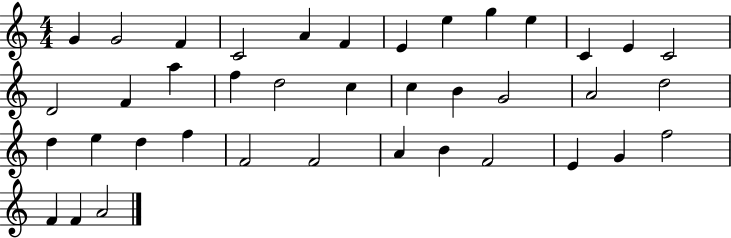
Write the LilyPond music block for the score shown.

{
  \clef treble
  \numericTimeSignature
  \time 4/4
  \key c \major
  g'4 g'2 f'4 | c'2 a'4 f'4 | e'4 e''4 g''4 e''4 | c'4 e'4 c'2 | \break d'2 f'4 a''4 | f''4 d''2 c''4 | c''4 b'4 g'2 | a'2 d''2 | \break d''4 e''4 d''4 f''4 | f'2 f'2 | a'4 b'4 f'2 | e'4 g'4 f''2 | \break f'4 f'4 a'2 | \bar "|."
}